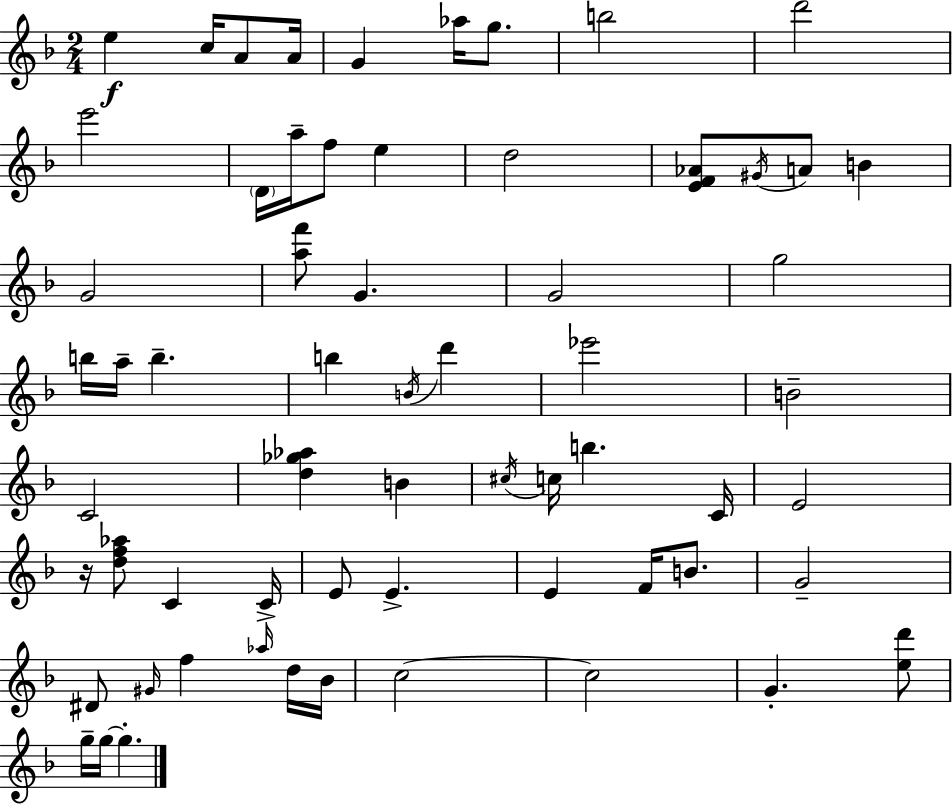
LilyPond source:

{
  \clef treble
  \numericTimeSignature
  \time 2/4
  \key f \major
  e''4\f c''16 a'8 a'16 | g'4 aes''16 g''8. | b''2 | d'''2 | \break e'''2 | \parenthesize d'16 a''16-- f''8 e''4 | d''2 | <e' f' aes'>8 \acciaccatura { gis'16 } a'8 b'4 | \break g'2 | <a'' f'''>8 g'4. | g'2 | g''2 | \break b''16 a''16-- b''4.-- | b''4 \acciaccatura { b'16 } d'''4 | ees'''2 | b'2-- | \break c'2 | <d'' ges'' aes''>4 b'4 | \acciaccatura { cis''16 } c''16 b''4. c'16 | e'2 | \break r16 <d'' f'' aes''>8 c'4 c'16-> | e'8 e'4.-> | e'4 f'16 b'8. | g'2-- | \break dis'8 \grace { gis'16 } f''4 \grace { aes''16 } d''16 bes'16 | c''2~ | c''2 | g'4.-. <e'' d'''>8 | \break g''16-- g''16~ g''4.-. | \bar "|."
}